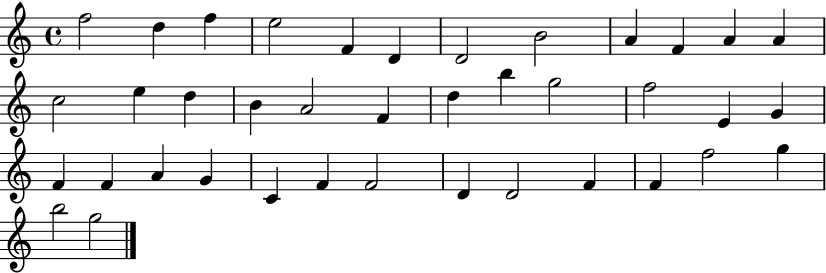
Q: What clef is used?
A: treble